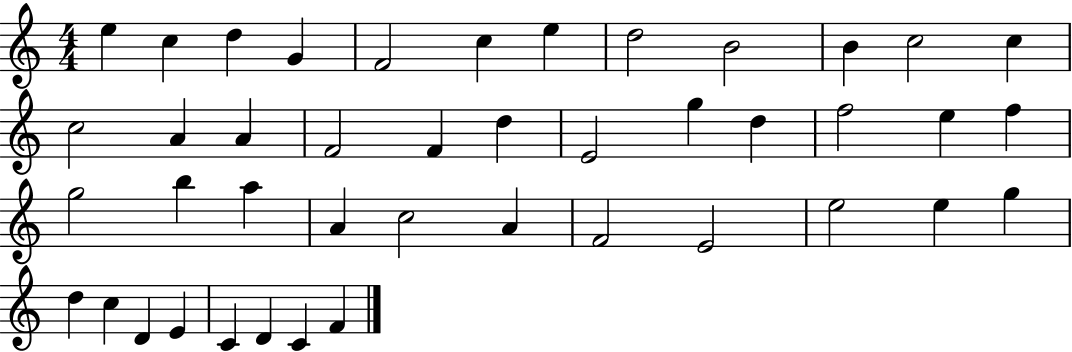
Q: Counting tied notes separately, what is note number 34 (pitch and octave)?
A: E5